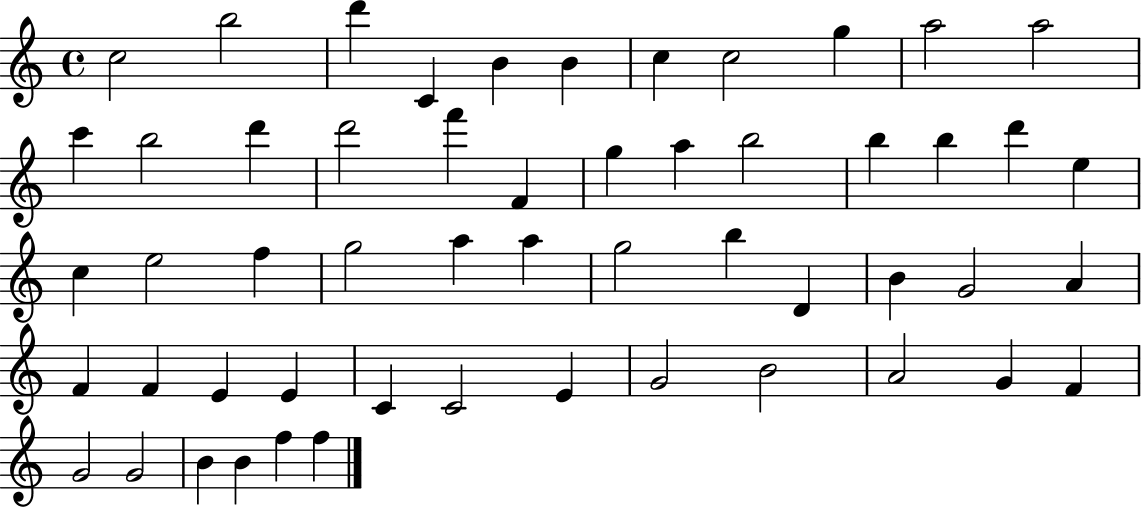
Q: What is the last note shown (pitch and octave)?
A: F5